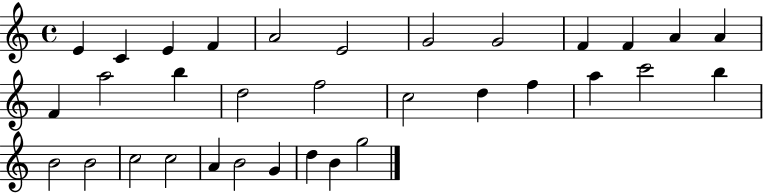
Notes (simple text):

E4/q C4/q E4/q F4/q A4/h E4/h G4/h G4/h F4/q F4/q A4/q A4/q F4/q A5/h B5/q D5/h F5/h C5/h D5/q F5/q A5/q C6/h B5/q B4/h B4/h C5/h C5/h A4/q B4/h G4/q D5/q B4/q G5/h